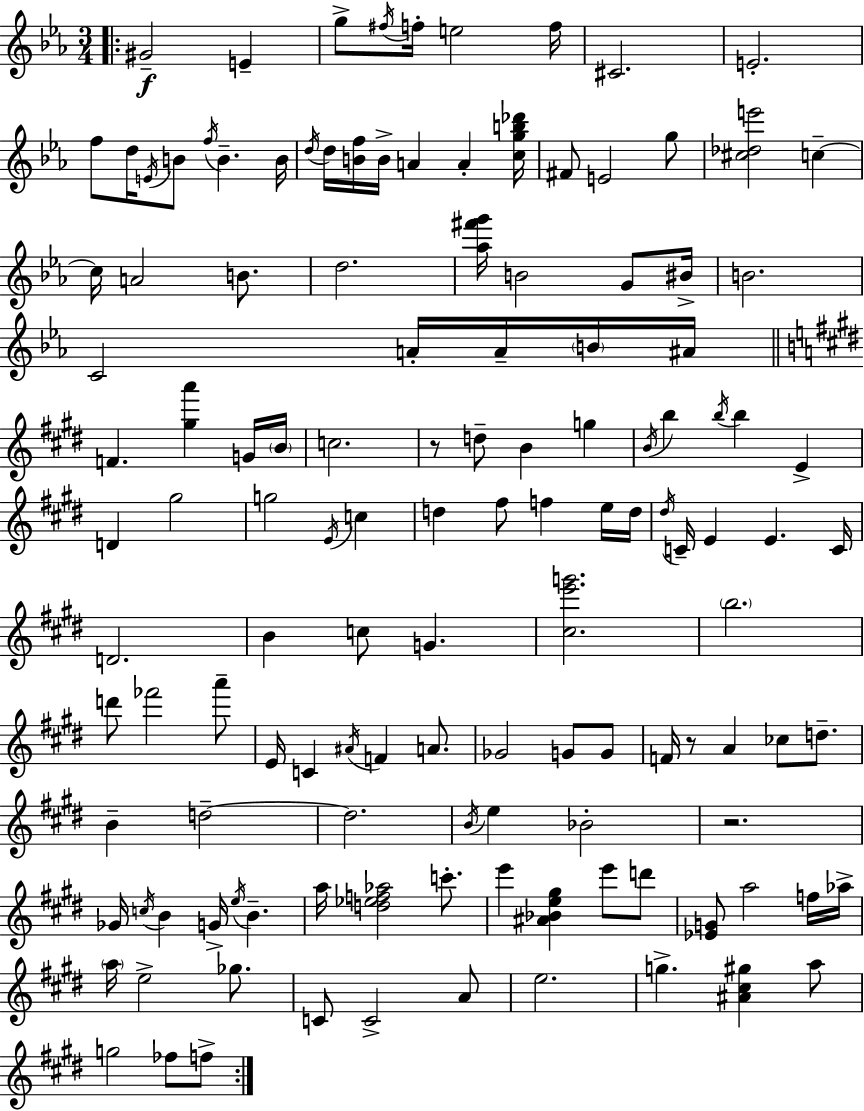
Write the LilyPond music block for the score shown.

{
  \clef treble
  \numericTimeSignature
  \time 3/4
  \key ees \major
  \repeat volta 2 { \bar ".|:" gis'2--\f e'4-- | g''8-> \acciaccatura { fis''16 } f''16-. e''2 f''16 | cis'2. | e'2.-. | \break f''8 d''16 \acciaccatura { e'16 } b'8 \acciaccatura { f''16 } b'4.-- b'16 | \acciaccatura { d''16 } d''16 <b' f''>16 b'16-> a'4 a'4-. <c'' g'' b'' des'''>16 | fis'8 e'2 g''8 | <cis'' des'' e'''>2 c''4--~ | \break c''16 a'2 b'8. | d''2. | <aes'' fis''' g'''>16 b'2 g'8 bis'16-> | b'2. | \break c'2 a'16-. a'16-- \parenthesize b'16 ais'16 | \bar "||" \break \key e \major f'4. <gis'' a'''>4 g'16 \parenthesize b'16 | c''2. | r8 d''8-- b'4 g''4 | \acciaccatura { b'16 } b''4 \acciaccatura { b''16 } b''4 e'4-> | \break d'4 gis''2 | g''2 \acciaccatura { e'16 } c''4 | d''4 fis''8 f''4 e''16 d''16 | \acciaccatura { dis''16 } c'16-- e'4 e'4. c'16 | \break d'2. | b'4 c''8 g'4. | <cis'' e''' g'''>2. | \parenthesize b''2. | \break d'''8 fes'''2 a'''8-- | e'16 c'4 \acciaccatura { ais'16 } f'4 a'8. | ges'2 g'8 g'8 | f'16 r8 a'4 ces''8 d''8.-- | \break b'4-- d''2--~ | d''2. | \acciaccatura { b'16 } e''4 bes'2-. | r2. | \break ges'16 \acciaccatura { c''16 } b'4 g'16-> \acciaccatura { e''16 } b'4.-- | a''16 <d'' ees'' f'' aes''>2 c'''8.-. | e'''4 <ais' bes' e'' gis''>4 e'''8 d'''8 | <ees' g'>8 a''2 f''16 aes''16-> | \break \parenthesize a''16 e''2-> ges''8. | c'8 c'2-> a'8 | e''2. | g''4.-> <ais' cis'' gis''>4 a''8 | \break g''2 fes''8 f''8-> | }
}